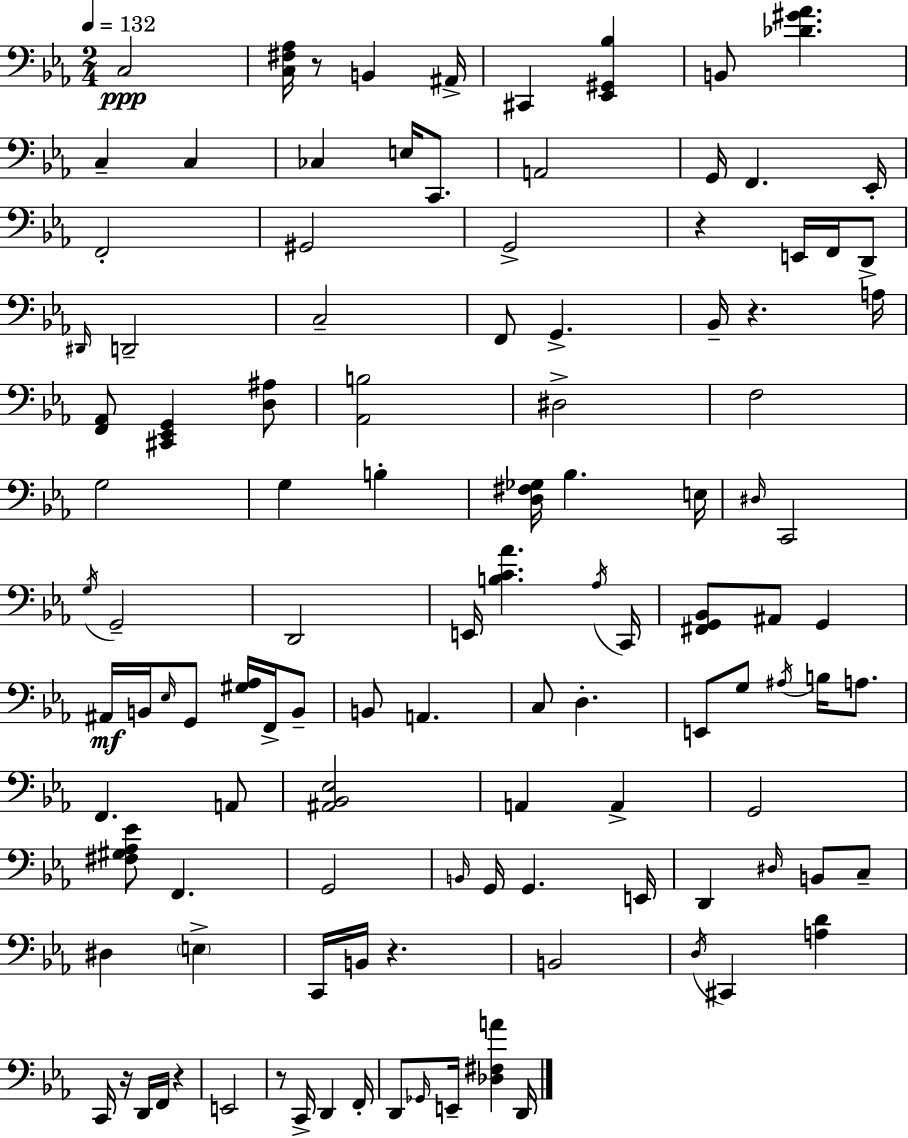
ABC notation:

X:1
T:
M:2/4
L:1/8
Q:1/4=132
K:Eb clef=bass
!ppp!C,4 | [C,^F,A,]/2 z =B,,2 !accent!^A,,/2 | ^C,,2 [E,,^G,,B,]2 | =B,, [_D^GA]3 |
!tenuto!C,2 C,2 | _C,2 =E,/2 =C,,3/2 | =A,,4 | G,,/2 F,,3 .E,,/2 |
.F,,4 | ^G,,4 | !accent!G,,4 | z2 =E,,/2 F,,/2 !accent!D,, |
{^D,,/2} !tenuto!=D,,4 | !tenuto!C,4 | F,, !accent!G,,3 | !tenuto!B,,/2 z3 =A,/2 |
[F,,A,,] [^C,,E,,G,,]2 [D,^A,] | [A,,=B,]4 | !accent!^D,4 | F,4 |
G,4 | G,2 .=B,2 | [D,^F,_G,]/2 B,3 =E,/2 | {^D,/2} C,,4 |
{/G,/2} !tenuto!G,,4 | D,,4 | =E,,/2 [=B,CA]3 {/A,/2} C,,/2 | [^F,,G,,B,,] ^A,, G,,2 |
!mf!^A,,/2 =B,,/2 {E,/2} G,, [^G,_A,]/2 !accent!F,,/2 !tenuto!=B,, | =B,, =A,,3 | C, .D,3 | =E,, G, {/^A,/2} =B,/2 =A,3/2 |
F,,3 =A,, | [^A,,B,,E,]4 | =A,,2 !accent!=A,,2 | G,,4 |
[^F,^G,A,E] =F,,3 | G,,4 | {=B,,/2} G,,/2 G,,3 =E,,/2 | D,,2 {^D,/2} =B,, !tenuto!C, |
^D,2 !accent!=E,2 | C,,/2 =B,,/2 z3 | =B,,4 | {/D,/2} ^C,,2 [=A,D]2 |
C,,/2 z/2 D,,/2 F,,/2 z2 | =E,,4 | z !accent!C,,/2 D,,2 .F,,/2 | D,, {_G,,/2} !tenuto!=E,,/2 [_D,^F,=A]2 =D,,/2 |]